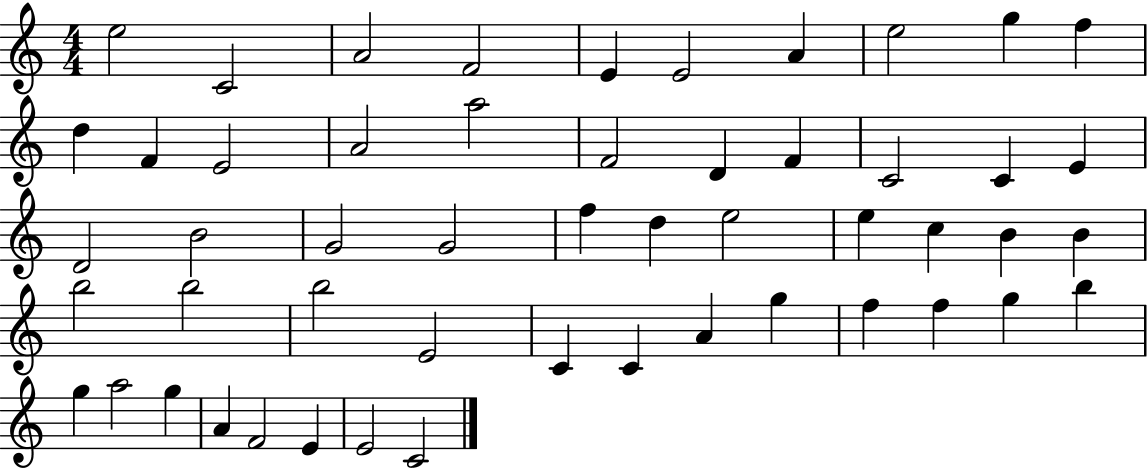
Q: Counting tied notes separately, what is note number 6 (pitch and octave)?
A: E4